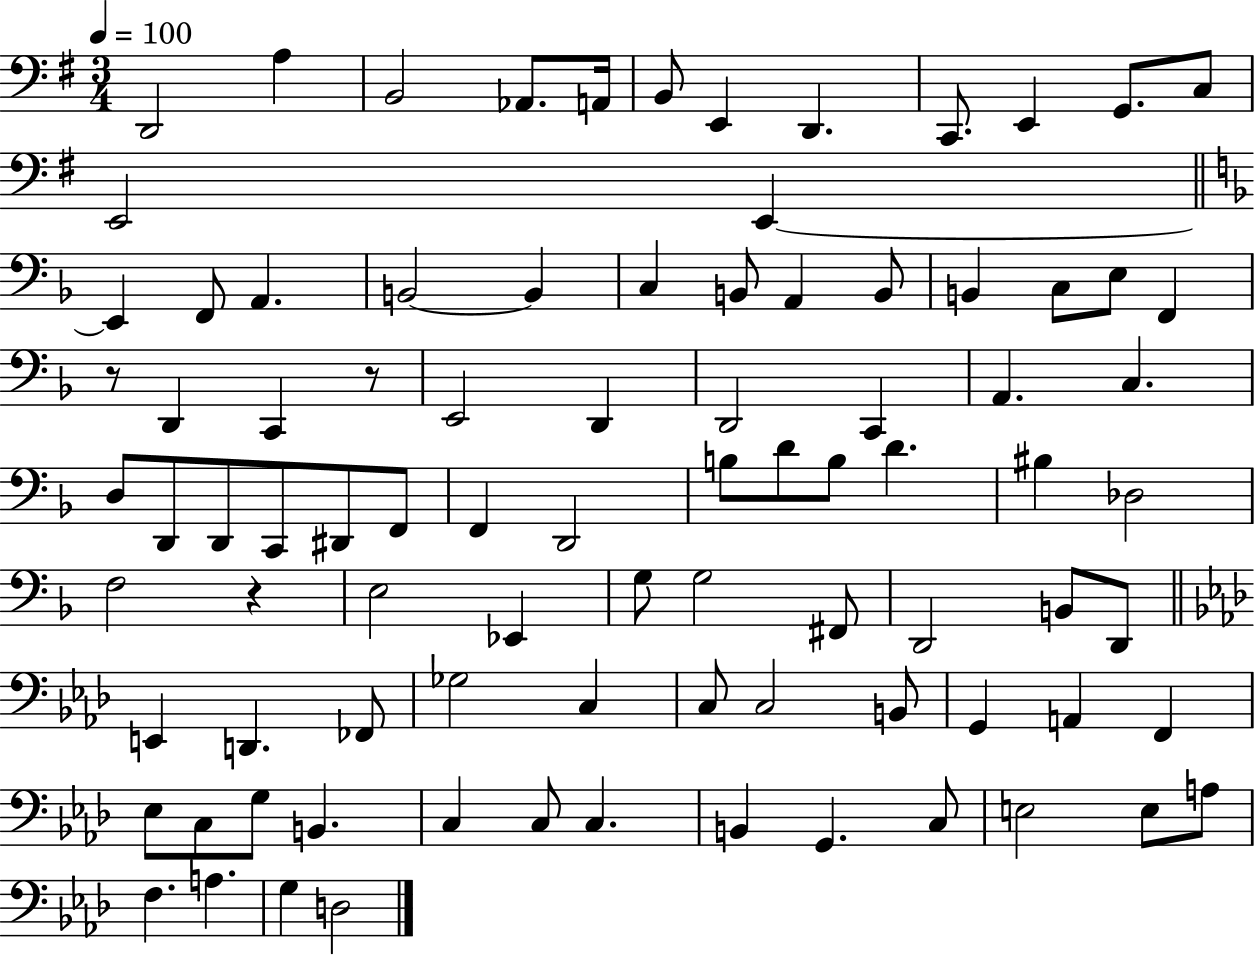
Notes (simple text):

D2/h A3/q B2/h Ab2/e. A2/s B2/e E2/q D2/q. C2/e. E2/q G2/e. C3/e E2/h E2/q E2/q F2/e A2/q. B2/h B2/q C3/q B2/e A2/q B2/e B2/q C3/e E3/e F2/q R/e D2/q C2/q R/e E2/h D2/q D2/h C2/q A2/q. C3/q. D3/e D2/e D2/e C2/e D#2/e F2/e F2/q D2/h B3/e D4/e B3/e D4/q. B#3/q Db3/h F3/h R/q E3/h Eb2/q G3/e G3/h F#2/e D2/h B2/e D2/e E2/q D2/q. Fb2/e Gb3/h C3/q C3/e C3/h B2/e G2/q A2/q F2/q Eb3/e C3/e G3/e B2/q. C3/q C3/e C3/q. B2/q G2/q. C3/e E3/h E3/e A3/e F3/q. A3/q. G3/q D3/h